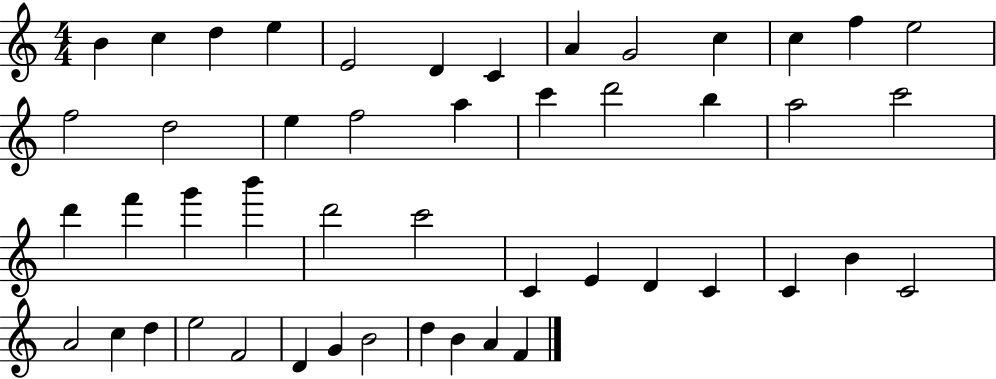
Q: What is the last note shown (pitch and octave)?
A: F4